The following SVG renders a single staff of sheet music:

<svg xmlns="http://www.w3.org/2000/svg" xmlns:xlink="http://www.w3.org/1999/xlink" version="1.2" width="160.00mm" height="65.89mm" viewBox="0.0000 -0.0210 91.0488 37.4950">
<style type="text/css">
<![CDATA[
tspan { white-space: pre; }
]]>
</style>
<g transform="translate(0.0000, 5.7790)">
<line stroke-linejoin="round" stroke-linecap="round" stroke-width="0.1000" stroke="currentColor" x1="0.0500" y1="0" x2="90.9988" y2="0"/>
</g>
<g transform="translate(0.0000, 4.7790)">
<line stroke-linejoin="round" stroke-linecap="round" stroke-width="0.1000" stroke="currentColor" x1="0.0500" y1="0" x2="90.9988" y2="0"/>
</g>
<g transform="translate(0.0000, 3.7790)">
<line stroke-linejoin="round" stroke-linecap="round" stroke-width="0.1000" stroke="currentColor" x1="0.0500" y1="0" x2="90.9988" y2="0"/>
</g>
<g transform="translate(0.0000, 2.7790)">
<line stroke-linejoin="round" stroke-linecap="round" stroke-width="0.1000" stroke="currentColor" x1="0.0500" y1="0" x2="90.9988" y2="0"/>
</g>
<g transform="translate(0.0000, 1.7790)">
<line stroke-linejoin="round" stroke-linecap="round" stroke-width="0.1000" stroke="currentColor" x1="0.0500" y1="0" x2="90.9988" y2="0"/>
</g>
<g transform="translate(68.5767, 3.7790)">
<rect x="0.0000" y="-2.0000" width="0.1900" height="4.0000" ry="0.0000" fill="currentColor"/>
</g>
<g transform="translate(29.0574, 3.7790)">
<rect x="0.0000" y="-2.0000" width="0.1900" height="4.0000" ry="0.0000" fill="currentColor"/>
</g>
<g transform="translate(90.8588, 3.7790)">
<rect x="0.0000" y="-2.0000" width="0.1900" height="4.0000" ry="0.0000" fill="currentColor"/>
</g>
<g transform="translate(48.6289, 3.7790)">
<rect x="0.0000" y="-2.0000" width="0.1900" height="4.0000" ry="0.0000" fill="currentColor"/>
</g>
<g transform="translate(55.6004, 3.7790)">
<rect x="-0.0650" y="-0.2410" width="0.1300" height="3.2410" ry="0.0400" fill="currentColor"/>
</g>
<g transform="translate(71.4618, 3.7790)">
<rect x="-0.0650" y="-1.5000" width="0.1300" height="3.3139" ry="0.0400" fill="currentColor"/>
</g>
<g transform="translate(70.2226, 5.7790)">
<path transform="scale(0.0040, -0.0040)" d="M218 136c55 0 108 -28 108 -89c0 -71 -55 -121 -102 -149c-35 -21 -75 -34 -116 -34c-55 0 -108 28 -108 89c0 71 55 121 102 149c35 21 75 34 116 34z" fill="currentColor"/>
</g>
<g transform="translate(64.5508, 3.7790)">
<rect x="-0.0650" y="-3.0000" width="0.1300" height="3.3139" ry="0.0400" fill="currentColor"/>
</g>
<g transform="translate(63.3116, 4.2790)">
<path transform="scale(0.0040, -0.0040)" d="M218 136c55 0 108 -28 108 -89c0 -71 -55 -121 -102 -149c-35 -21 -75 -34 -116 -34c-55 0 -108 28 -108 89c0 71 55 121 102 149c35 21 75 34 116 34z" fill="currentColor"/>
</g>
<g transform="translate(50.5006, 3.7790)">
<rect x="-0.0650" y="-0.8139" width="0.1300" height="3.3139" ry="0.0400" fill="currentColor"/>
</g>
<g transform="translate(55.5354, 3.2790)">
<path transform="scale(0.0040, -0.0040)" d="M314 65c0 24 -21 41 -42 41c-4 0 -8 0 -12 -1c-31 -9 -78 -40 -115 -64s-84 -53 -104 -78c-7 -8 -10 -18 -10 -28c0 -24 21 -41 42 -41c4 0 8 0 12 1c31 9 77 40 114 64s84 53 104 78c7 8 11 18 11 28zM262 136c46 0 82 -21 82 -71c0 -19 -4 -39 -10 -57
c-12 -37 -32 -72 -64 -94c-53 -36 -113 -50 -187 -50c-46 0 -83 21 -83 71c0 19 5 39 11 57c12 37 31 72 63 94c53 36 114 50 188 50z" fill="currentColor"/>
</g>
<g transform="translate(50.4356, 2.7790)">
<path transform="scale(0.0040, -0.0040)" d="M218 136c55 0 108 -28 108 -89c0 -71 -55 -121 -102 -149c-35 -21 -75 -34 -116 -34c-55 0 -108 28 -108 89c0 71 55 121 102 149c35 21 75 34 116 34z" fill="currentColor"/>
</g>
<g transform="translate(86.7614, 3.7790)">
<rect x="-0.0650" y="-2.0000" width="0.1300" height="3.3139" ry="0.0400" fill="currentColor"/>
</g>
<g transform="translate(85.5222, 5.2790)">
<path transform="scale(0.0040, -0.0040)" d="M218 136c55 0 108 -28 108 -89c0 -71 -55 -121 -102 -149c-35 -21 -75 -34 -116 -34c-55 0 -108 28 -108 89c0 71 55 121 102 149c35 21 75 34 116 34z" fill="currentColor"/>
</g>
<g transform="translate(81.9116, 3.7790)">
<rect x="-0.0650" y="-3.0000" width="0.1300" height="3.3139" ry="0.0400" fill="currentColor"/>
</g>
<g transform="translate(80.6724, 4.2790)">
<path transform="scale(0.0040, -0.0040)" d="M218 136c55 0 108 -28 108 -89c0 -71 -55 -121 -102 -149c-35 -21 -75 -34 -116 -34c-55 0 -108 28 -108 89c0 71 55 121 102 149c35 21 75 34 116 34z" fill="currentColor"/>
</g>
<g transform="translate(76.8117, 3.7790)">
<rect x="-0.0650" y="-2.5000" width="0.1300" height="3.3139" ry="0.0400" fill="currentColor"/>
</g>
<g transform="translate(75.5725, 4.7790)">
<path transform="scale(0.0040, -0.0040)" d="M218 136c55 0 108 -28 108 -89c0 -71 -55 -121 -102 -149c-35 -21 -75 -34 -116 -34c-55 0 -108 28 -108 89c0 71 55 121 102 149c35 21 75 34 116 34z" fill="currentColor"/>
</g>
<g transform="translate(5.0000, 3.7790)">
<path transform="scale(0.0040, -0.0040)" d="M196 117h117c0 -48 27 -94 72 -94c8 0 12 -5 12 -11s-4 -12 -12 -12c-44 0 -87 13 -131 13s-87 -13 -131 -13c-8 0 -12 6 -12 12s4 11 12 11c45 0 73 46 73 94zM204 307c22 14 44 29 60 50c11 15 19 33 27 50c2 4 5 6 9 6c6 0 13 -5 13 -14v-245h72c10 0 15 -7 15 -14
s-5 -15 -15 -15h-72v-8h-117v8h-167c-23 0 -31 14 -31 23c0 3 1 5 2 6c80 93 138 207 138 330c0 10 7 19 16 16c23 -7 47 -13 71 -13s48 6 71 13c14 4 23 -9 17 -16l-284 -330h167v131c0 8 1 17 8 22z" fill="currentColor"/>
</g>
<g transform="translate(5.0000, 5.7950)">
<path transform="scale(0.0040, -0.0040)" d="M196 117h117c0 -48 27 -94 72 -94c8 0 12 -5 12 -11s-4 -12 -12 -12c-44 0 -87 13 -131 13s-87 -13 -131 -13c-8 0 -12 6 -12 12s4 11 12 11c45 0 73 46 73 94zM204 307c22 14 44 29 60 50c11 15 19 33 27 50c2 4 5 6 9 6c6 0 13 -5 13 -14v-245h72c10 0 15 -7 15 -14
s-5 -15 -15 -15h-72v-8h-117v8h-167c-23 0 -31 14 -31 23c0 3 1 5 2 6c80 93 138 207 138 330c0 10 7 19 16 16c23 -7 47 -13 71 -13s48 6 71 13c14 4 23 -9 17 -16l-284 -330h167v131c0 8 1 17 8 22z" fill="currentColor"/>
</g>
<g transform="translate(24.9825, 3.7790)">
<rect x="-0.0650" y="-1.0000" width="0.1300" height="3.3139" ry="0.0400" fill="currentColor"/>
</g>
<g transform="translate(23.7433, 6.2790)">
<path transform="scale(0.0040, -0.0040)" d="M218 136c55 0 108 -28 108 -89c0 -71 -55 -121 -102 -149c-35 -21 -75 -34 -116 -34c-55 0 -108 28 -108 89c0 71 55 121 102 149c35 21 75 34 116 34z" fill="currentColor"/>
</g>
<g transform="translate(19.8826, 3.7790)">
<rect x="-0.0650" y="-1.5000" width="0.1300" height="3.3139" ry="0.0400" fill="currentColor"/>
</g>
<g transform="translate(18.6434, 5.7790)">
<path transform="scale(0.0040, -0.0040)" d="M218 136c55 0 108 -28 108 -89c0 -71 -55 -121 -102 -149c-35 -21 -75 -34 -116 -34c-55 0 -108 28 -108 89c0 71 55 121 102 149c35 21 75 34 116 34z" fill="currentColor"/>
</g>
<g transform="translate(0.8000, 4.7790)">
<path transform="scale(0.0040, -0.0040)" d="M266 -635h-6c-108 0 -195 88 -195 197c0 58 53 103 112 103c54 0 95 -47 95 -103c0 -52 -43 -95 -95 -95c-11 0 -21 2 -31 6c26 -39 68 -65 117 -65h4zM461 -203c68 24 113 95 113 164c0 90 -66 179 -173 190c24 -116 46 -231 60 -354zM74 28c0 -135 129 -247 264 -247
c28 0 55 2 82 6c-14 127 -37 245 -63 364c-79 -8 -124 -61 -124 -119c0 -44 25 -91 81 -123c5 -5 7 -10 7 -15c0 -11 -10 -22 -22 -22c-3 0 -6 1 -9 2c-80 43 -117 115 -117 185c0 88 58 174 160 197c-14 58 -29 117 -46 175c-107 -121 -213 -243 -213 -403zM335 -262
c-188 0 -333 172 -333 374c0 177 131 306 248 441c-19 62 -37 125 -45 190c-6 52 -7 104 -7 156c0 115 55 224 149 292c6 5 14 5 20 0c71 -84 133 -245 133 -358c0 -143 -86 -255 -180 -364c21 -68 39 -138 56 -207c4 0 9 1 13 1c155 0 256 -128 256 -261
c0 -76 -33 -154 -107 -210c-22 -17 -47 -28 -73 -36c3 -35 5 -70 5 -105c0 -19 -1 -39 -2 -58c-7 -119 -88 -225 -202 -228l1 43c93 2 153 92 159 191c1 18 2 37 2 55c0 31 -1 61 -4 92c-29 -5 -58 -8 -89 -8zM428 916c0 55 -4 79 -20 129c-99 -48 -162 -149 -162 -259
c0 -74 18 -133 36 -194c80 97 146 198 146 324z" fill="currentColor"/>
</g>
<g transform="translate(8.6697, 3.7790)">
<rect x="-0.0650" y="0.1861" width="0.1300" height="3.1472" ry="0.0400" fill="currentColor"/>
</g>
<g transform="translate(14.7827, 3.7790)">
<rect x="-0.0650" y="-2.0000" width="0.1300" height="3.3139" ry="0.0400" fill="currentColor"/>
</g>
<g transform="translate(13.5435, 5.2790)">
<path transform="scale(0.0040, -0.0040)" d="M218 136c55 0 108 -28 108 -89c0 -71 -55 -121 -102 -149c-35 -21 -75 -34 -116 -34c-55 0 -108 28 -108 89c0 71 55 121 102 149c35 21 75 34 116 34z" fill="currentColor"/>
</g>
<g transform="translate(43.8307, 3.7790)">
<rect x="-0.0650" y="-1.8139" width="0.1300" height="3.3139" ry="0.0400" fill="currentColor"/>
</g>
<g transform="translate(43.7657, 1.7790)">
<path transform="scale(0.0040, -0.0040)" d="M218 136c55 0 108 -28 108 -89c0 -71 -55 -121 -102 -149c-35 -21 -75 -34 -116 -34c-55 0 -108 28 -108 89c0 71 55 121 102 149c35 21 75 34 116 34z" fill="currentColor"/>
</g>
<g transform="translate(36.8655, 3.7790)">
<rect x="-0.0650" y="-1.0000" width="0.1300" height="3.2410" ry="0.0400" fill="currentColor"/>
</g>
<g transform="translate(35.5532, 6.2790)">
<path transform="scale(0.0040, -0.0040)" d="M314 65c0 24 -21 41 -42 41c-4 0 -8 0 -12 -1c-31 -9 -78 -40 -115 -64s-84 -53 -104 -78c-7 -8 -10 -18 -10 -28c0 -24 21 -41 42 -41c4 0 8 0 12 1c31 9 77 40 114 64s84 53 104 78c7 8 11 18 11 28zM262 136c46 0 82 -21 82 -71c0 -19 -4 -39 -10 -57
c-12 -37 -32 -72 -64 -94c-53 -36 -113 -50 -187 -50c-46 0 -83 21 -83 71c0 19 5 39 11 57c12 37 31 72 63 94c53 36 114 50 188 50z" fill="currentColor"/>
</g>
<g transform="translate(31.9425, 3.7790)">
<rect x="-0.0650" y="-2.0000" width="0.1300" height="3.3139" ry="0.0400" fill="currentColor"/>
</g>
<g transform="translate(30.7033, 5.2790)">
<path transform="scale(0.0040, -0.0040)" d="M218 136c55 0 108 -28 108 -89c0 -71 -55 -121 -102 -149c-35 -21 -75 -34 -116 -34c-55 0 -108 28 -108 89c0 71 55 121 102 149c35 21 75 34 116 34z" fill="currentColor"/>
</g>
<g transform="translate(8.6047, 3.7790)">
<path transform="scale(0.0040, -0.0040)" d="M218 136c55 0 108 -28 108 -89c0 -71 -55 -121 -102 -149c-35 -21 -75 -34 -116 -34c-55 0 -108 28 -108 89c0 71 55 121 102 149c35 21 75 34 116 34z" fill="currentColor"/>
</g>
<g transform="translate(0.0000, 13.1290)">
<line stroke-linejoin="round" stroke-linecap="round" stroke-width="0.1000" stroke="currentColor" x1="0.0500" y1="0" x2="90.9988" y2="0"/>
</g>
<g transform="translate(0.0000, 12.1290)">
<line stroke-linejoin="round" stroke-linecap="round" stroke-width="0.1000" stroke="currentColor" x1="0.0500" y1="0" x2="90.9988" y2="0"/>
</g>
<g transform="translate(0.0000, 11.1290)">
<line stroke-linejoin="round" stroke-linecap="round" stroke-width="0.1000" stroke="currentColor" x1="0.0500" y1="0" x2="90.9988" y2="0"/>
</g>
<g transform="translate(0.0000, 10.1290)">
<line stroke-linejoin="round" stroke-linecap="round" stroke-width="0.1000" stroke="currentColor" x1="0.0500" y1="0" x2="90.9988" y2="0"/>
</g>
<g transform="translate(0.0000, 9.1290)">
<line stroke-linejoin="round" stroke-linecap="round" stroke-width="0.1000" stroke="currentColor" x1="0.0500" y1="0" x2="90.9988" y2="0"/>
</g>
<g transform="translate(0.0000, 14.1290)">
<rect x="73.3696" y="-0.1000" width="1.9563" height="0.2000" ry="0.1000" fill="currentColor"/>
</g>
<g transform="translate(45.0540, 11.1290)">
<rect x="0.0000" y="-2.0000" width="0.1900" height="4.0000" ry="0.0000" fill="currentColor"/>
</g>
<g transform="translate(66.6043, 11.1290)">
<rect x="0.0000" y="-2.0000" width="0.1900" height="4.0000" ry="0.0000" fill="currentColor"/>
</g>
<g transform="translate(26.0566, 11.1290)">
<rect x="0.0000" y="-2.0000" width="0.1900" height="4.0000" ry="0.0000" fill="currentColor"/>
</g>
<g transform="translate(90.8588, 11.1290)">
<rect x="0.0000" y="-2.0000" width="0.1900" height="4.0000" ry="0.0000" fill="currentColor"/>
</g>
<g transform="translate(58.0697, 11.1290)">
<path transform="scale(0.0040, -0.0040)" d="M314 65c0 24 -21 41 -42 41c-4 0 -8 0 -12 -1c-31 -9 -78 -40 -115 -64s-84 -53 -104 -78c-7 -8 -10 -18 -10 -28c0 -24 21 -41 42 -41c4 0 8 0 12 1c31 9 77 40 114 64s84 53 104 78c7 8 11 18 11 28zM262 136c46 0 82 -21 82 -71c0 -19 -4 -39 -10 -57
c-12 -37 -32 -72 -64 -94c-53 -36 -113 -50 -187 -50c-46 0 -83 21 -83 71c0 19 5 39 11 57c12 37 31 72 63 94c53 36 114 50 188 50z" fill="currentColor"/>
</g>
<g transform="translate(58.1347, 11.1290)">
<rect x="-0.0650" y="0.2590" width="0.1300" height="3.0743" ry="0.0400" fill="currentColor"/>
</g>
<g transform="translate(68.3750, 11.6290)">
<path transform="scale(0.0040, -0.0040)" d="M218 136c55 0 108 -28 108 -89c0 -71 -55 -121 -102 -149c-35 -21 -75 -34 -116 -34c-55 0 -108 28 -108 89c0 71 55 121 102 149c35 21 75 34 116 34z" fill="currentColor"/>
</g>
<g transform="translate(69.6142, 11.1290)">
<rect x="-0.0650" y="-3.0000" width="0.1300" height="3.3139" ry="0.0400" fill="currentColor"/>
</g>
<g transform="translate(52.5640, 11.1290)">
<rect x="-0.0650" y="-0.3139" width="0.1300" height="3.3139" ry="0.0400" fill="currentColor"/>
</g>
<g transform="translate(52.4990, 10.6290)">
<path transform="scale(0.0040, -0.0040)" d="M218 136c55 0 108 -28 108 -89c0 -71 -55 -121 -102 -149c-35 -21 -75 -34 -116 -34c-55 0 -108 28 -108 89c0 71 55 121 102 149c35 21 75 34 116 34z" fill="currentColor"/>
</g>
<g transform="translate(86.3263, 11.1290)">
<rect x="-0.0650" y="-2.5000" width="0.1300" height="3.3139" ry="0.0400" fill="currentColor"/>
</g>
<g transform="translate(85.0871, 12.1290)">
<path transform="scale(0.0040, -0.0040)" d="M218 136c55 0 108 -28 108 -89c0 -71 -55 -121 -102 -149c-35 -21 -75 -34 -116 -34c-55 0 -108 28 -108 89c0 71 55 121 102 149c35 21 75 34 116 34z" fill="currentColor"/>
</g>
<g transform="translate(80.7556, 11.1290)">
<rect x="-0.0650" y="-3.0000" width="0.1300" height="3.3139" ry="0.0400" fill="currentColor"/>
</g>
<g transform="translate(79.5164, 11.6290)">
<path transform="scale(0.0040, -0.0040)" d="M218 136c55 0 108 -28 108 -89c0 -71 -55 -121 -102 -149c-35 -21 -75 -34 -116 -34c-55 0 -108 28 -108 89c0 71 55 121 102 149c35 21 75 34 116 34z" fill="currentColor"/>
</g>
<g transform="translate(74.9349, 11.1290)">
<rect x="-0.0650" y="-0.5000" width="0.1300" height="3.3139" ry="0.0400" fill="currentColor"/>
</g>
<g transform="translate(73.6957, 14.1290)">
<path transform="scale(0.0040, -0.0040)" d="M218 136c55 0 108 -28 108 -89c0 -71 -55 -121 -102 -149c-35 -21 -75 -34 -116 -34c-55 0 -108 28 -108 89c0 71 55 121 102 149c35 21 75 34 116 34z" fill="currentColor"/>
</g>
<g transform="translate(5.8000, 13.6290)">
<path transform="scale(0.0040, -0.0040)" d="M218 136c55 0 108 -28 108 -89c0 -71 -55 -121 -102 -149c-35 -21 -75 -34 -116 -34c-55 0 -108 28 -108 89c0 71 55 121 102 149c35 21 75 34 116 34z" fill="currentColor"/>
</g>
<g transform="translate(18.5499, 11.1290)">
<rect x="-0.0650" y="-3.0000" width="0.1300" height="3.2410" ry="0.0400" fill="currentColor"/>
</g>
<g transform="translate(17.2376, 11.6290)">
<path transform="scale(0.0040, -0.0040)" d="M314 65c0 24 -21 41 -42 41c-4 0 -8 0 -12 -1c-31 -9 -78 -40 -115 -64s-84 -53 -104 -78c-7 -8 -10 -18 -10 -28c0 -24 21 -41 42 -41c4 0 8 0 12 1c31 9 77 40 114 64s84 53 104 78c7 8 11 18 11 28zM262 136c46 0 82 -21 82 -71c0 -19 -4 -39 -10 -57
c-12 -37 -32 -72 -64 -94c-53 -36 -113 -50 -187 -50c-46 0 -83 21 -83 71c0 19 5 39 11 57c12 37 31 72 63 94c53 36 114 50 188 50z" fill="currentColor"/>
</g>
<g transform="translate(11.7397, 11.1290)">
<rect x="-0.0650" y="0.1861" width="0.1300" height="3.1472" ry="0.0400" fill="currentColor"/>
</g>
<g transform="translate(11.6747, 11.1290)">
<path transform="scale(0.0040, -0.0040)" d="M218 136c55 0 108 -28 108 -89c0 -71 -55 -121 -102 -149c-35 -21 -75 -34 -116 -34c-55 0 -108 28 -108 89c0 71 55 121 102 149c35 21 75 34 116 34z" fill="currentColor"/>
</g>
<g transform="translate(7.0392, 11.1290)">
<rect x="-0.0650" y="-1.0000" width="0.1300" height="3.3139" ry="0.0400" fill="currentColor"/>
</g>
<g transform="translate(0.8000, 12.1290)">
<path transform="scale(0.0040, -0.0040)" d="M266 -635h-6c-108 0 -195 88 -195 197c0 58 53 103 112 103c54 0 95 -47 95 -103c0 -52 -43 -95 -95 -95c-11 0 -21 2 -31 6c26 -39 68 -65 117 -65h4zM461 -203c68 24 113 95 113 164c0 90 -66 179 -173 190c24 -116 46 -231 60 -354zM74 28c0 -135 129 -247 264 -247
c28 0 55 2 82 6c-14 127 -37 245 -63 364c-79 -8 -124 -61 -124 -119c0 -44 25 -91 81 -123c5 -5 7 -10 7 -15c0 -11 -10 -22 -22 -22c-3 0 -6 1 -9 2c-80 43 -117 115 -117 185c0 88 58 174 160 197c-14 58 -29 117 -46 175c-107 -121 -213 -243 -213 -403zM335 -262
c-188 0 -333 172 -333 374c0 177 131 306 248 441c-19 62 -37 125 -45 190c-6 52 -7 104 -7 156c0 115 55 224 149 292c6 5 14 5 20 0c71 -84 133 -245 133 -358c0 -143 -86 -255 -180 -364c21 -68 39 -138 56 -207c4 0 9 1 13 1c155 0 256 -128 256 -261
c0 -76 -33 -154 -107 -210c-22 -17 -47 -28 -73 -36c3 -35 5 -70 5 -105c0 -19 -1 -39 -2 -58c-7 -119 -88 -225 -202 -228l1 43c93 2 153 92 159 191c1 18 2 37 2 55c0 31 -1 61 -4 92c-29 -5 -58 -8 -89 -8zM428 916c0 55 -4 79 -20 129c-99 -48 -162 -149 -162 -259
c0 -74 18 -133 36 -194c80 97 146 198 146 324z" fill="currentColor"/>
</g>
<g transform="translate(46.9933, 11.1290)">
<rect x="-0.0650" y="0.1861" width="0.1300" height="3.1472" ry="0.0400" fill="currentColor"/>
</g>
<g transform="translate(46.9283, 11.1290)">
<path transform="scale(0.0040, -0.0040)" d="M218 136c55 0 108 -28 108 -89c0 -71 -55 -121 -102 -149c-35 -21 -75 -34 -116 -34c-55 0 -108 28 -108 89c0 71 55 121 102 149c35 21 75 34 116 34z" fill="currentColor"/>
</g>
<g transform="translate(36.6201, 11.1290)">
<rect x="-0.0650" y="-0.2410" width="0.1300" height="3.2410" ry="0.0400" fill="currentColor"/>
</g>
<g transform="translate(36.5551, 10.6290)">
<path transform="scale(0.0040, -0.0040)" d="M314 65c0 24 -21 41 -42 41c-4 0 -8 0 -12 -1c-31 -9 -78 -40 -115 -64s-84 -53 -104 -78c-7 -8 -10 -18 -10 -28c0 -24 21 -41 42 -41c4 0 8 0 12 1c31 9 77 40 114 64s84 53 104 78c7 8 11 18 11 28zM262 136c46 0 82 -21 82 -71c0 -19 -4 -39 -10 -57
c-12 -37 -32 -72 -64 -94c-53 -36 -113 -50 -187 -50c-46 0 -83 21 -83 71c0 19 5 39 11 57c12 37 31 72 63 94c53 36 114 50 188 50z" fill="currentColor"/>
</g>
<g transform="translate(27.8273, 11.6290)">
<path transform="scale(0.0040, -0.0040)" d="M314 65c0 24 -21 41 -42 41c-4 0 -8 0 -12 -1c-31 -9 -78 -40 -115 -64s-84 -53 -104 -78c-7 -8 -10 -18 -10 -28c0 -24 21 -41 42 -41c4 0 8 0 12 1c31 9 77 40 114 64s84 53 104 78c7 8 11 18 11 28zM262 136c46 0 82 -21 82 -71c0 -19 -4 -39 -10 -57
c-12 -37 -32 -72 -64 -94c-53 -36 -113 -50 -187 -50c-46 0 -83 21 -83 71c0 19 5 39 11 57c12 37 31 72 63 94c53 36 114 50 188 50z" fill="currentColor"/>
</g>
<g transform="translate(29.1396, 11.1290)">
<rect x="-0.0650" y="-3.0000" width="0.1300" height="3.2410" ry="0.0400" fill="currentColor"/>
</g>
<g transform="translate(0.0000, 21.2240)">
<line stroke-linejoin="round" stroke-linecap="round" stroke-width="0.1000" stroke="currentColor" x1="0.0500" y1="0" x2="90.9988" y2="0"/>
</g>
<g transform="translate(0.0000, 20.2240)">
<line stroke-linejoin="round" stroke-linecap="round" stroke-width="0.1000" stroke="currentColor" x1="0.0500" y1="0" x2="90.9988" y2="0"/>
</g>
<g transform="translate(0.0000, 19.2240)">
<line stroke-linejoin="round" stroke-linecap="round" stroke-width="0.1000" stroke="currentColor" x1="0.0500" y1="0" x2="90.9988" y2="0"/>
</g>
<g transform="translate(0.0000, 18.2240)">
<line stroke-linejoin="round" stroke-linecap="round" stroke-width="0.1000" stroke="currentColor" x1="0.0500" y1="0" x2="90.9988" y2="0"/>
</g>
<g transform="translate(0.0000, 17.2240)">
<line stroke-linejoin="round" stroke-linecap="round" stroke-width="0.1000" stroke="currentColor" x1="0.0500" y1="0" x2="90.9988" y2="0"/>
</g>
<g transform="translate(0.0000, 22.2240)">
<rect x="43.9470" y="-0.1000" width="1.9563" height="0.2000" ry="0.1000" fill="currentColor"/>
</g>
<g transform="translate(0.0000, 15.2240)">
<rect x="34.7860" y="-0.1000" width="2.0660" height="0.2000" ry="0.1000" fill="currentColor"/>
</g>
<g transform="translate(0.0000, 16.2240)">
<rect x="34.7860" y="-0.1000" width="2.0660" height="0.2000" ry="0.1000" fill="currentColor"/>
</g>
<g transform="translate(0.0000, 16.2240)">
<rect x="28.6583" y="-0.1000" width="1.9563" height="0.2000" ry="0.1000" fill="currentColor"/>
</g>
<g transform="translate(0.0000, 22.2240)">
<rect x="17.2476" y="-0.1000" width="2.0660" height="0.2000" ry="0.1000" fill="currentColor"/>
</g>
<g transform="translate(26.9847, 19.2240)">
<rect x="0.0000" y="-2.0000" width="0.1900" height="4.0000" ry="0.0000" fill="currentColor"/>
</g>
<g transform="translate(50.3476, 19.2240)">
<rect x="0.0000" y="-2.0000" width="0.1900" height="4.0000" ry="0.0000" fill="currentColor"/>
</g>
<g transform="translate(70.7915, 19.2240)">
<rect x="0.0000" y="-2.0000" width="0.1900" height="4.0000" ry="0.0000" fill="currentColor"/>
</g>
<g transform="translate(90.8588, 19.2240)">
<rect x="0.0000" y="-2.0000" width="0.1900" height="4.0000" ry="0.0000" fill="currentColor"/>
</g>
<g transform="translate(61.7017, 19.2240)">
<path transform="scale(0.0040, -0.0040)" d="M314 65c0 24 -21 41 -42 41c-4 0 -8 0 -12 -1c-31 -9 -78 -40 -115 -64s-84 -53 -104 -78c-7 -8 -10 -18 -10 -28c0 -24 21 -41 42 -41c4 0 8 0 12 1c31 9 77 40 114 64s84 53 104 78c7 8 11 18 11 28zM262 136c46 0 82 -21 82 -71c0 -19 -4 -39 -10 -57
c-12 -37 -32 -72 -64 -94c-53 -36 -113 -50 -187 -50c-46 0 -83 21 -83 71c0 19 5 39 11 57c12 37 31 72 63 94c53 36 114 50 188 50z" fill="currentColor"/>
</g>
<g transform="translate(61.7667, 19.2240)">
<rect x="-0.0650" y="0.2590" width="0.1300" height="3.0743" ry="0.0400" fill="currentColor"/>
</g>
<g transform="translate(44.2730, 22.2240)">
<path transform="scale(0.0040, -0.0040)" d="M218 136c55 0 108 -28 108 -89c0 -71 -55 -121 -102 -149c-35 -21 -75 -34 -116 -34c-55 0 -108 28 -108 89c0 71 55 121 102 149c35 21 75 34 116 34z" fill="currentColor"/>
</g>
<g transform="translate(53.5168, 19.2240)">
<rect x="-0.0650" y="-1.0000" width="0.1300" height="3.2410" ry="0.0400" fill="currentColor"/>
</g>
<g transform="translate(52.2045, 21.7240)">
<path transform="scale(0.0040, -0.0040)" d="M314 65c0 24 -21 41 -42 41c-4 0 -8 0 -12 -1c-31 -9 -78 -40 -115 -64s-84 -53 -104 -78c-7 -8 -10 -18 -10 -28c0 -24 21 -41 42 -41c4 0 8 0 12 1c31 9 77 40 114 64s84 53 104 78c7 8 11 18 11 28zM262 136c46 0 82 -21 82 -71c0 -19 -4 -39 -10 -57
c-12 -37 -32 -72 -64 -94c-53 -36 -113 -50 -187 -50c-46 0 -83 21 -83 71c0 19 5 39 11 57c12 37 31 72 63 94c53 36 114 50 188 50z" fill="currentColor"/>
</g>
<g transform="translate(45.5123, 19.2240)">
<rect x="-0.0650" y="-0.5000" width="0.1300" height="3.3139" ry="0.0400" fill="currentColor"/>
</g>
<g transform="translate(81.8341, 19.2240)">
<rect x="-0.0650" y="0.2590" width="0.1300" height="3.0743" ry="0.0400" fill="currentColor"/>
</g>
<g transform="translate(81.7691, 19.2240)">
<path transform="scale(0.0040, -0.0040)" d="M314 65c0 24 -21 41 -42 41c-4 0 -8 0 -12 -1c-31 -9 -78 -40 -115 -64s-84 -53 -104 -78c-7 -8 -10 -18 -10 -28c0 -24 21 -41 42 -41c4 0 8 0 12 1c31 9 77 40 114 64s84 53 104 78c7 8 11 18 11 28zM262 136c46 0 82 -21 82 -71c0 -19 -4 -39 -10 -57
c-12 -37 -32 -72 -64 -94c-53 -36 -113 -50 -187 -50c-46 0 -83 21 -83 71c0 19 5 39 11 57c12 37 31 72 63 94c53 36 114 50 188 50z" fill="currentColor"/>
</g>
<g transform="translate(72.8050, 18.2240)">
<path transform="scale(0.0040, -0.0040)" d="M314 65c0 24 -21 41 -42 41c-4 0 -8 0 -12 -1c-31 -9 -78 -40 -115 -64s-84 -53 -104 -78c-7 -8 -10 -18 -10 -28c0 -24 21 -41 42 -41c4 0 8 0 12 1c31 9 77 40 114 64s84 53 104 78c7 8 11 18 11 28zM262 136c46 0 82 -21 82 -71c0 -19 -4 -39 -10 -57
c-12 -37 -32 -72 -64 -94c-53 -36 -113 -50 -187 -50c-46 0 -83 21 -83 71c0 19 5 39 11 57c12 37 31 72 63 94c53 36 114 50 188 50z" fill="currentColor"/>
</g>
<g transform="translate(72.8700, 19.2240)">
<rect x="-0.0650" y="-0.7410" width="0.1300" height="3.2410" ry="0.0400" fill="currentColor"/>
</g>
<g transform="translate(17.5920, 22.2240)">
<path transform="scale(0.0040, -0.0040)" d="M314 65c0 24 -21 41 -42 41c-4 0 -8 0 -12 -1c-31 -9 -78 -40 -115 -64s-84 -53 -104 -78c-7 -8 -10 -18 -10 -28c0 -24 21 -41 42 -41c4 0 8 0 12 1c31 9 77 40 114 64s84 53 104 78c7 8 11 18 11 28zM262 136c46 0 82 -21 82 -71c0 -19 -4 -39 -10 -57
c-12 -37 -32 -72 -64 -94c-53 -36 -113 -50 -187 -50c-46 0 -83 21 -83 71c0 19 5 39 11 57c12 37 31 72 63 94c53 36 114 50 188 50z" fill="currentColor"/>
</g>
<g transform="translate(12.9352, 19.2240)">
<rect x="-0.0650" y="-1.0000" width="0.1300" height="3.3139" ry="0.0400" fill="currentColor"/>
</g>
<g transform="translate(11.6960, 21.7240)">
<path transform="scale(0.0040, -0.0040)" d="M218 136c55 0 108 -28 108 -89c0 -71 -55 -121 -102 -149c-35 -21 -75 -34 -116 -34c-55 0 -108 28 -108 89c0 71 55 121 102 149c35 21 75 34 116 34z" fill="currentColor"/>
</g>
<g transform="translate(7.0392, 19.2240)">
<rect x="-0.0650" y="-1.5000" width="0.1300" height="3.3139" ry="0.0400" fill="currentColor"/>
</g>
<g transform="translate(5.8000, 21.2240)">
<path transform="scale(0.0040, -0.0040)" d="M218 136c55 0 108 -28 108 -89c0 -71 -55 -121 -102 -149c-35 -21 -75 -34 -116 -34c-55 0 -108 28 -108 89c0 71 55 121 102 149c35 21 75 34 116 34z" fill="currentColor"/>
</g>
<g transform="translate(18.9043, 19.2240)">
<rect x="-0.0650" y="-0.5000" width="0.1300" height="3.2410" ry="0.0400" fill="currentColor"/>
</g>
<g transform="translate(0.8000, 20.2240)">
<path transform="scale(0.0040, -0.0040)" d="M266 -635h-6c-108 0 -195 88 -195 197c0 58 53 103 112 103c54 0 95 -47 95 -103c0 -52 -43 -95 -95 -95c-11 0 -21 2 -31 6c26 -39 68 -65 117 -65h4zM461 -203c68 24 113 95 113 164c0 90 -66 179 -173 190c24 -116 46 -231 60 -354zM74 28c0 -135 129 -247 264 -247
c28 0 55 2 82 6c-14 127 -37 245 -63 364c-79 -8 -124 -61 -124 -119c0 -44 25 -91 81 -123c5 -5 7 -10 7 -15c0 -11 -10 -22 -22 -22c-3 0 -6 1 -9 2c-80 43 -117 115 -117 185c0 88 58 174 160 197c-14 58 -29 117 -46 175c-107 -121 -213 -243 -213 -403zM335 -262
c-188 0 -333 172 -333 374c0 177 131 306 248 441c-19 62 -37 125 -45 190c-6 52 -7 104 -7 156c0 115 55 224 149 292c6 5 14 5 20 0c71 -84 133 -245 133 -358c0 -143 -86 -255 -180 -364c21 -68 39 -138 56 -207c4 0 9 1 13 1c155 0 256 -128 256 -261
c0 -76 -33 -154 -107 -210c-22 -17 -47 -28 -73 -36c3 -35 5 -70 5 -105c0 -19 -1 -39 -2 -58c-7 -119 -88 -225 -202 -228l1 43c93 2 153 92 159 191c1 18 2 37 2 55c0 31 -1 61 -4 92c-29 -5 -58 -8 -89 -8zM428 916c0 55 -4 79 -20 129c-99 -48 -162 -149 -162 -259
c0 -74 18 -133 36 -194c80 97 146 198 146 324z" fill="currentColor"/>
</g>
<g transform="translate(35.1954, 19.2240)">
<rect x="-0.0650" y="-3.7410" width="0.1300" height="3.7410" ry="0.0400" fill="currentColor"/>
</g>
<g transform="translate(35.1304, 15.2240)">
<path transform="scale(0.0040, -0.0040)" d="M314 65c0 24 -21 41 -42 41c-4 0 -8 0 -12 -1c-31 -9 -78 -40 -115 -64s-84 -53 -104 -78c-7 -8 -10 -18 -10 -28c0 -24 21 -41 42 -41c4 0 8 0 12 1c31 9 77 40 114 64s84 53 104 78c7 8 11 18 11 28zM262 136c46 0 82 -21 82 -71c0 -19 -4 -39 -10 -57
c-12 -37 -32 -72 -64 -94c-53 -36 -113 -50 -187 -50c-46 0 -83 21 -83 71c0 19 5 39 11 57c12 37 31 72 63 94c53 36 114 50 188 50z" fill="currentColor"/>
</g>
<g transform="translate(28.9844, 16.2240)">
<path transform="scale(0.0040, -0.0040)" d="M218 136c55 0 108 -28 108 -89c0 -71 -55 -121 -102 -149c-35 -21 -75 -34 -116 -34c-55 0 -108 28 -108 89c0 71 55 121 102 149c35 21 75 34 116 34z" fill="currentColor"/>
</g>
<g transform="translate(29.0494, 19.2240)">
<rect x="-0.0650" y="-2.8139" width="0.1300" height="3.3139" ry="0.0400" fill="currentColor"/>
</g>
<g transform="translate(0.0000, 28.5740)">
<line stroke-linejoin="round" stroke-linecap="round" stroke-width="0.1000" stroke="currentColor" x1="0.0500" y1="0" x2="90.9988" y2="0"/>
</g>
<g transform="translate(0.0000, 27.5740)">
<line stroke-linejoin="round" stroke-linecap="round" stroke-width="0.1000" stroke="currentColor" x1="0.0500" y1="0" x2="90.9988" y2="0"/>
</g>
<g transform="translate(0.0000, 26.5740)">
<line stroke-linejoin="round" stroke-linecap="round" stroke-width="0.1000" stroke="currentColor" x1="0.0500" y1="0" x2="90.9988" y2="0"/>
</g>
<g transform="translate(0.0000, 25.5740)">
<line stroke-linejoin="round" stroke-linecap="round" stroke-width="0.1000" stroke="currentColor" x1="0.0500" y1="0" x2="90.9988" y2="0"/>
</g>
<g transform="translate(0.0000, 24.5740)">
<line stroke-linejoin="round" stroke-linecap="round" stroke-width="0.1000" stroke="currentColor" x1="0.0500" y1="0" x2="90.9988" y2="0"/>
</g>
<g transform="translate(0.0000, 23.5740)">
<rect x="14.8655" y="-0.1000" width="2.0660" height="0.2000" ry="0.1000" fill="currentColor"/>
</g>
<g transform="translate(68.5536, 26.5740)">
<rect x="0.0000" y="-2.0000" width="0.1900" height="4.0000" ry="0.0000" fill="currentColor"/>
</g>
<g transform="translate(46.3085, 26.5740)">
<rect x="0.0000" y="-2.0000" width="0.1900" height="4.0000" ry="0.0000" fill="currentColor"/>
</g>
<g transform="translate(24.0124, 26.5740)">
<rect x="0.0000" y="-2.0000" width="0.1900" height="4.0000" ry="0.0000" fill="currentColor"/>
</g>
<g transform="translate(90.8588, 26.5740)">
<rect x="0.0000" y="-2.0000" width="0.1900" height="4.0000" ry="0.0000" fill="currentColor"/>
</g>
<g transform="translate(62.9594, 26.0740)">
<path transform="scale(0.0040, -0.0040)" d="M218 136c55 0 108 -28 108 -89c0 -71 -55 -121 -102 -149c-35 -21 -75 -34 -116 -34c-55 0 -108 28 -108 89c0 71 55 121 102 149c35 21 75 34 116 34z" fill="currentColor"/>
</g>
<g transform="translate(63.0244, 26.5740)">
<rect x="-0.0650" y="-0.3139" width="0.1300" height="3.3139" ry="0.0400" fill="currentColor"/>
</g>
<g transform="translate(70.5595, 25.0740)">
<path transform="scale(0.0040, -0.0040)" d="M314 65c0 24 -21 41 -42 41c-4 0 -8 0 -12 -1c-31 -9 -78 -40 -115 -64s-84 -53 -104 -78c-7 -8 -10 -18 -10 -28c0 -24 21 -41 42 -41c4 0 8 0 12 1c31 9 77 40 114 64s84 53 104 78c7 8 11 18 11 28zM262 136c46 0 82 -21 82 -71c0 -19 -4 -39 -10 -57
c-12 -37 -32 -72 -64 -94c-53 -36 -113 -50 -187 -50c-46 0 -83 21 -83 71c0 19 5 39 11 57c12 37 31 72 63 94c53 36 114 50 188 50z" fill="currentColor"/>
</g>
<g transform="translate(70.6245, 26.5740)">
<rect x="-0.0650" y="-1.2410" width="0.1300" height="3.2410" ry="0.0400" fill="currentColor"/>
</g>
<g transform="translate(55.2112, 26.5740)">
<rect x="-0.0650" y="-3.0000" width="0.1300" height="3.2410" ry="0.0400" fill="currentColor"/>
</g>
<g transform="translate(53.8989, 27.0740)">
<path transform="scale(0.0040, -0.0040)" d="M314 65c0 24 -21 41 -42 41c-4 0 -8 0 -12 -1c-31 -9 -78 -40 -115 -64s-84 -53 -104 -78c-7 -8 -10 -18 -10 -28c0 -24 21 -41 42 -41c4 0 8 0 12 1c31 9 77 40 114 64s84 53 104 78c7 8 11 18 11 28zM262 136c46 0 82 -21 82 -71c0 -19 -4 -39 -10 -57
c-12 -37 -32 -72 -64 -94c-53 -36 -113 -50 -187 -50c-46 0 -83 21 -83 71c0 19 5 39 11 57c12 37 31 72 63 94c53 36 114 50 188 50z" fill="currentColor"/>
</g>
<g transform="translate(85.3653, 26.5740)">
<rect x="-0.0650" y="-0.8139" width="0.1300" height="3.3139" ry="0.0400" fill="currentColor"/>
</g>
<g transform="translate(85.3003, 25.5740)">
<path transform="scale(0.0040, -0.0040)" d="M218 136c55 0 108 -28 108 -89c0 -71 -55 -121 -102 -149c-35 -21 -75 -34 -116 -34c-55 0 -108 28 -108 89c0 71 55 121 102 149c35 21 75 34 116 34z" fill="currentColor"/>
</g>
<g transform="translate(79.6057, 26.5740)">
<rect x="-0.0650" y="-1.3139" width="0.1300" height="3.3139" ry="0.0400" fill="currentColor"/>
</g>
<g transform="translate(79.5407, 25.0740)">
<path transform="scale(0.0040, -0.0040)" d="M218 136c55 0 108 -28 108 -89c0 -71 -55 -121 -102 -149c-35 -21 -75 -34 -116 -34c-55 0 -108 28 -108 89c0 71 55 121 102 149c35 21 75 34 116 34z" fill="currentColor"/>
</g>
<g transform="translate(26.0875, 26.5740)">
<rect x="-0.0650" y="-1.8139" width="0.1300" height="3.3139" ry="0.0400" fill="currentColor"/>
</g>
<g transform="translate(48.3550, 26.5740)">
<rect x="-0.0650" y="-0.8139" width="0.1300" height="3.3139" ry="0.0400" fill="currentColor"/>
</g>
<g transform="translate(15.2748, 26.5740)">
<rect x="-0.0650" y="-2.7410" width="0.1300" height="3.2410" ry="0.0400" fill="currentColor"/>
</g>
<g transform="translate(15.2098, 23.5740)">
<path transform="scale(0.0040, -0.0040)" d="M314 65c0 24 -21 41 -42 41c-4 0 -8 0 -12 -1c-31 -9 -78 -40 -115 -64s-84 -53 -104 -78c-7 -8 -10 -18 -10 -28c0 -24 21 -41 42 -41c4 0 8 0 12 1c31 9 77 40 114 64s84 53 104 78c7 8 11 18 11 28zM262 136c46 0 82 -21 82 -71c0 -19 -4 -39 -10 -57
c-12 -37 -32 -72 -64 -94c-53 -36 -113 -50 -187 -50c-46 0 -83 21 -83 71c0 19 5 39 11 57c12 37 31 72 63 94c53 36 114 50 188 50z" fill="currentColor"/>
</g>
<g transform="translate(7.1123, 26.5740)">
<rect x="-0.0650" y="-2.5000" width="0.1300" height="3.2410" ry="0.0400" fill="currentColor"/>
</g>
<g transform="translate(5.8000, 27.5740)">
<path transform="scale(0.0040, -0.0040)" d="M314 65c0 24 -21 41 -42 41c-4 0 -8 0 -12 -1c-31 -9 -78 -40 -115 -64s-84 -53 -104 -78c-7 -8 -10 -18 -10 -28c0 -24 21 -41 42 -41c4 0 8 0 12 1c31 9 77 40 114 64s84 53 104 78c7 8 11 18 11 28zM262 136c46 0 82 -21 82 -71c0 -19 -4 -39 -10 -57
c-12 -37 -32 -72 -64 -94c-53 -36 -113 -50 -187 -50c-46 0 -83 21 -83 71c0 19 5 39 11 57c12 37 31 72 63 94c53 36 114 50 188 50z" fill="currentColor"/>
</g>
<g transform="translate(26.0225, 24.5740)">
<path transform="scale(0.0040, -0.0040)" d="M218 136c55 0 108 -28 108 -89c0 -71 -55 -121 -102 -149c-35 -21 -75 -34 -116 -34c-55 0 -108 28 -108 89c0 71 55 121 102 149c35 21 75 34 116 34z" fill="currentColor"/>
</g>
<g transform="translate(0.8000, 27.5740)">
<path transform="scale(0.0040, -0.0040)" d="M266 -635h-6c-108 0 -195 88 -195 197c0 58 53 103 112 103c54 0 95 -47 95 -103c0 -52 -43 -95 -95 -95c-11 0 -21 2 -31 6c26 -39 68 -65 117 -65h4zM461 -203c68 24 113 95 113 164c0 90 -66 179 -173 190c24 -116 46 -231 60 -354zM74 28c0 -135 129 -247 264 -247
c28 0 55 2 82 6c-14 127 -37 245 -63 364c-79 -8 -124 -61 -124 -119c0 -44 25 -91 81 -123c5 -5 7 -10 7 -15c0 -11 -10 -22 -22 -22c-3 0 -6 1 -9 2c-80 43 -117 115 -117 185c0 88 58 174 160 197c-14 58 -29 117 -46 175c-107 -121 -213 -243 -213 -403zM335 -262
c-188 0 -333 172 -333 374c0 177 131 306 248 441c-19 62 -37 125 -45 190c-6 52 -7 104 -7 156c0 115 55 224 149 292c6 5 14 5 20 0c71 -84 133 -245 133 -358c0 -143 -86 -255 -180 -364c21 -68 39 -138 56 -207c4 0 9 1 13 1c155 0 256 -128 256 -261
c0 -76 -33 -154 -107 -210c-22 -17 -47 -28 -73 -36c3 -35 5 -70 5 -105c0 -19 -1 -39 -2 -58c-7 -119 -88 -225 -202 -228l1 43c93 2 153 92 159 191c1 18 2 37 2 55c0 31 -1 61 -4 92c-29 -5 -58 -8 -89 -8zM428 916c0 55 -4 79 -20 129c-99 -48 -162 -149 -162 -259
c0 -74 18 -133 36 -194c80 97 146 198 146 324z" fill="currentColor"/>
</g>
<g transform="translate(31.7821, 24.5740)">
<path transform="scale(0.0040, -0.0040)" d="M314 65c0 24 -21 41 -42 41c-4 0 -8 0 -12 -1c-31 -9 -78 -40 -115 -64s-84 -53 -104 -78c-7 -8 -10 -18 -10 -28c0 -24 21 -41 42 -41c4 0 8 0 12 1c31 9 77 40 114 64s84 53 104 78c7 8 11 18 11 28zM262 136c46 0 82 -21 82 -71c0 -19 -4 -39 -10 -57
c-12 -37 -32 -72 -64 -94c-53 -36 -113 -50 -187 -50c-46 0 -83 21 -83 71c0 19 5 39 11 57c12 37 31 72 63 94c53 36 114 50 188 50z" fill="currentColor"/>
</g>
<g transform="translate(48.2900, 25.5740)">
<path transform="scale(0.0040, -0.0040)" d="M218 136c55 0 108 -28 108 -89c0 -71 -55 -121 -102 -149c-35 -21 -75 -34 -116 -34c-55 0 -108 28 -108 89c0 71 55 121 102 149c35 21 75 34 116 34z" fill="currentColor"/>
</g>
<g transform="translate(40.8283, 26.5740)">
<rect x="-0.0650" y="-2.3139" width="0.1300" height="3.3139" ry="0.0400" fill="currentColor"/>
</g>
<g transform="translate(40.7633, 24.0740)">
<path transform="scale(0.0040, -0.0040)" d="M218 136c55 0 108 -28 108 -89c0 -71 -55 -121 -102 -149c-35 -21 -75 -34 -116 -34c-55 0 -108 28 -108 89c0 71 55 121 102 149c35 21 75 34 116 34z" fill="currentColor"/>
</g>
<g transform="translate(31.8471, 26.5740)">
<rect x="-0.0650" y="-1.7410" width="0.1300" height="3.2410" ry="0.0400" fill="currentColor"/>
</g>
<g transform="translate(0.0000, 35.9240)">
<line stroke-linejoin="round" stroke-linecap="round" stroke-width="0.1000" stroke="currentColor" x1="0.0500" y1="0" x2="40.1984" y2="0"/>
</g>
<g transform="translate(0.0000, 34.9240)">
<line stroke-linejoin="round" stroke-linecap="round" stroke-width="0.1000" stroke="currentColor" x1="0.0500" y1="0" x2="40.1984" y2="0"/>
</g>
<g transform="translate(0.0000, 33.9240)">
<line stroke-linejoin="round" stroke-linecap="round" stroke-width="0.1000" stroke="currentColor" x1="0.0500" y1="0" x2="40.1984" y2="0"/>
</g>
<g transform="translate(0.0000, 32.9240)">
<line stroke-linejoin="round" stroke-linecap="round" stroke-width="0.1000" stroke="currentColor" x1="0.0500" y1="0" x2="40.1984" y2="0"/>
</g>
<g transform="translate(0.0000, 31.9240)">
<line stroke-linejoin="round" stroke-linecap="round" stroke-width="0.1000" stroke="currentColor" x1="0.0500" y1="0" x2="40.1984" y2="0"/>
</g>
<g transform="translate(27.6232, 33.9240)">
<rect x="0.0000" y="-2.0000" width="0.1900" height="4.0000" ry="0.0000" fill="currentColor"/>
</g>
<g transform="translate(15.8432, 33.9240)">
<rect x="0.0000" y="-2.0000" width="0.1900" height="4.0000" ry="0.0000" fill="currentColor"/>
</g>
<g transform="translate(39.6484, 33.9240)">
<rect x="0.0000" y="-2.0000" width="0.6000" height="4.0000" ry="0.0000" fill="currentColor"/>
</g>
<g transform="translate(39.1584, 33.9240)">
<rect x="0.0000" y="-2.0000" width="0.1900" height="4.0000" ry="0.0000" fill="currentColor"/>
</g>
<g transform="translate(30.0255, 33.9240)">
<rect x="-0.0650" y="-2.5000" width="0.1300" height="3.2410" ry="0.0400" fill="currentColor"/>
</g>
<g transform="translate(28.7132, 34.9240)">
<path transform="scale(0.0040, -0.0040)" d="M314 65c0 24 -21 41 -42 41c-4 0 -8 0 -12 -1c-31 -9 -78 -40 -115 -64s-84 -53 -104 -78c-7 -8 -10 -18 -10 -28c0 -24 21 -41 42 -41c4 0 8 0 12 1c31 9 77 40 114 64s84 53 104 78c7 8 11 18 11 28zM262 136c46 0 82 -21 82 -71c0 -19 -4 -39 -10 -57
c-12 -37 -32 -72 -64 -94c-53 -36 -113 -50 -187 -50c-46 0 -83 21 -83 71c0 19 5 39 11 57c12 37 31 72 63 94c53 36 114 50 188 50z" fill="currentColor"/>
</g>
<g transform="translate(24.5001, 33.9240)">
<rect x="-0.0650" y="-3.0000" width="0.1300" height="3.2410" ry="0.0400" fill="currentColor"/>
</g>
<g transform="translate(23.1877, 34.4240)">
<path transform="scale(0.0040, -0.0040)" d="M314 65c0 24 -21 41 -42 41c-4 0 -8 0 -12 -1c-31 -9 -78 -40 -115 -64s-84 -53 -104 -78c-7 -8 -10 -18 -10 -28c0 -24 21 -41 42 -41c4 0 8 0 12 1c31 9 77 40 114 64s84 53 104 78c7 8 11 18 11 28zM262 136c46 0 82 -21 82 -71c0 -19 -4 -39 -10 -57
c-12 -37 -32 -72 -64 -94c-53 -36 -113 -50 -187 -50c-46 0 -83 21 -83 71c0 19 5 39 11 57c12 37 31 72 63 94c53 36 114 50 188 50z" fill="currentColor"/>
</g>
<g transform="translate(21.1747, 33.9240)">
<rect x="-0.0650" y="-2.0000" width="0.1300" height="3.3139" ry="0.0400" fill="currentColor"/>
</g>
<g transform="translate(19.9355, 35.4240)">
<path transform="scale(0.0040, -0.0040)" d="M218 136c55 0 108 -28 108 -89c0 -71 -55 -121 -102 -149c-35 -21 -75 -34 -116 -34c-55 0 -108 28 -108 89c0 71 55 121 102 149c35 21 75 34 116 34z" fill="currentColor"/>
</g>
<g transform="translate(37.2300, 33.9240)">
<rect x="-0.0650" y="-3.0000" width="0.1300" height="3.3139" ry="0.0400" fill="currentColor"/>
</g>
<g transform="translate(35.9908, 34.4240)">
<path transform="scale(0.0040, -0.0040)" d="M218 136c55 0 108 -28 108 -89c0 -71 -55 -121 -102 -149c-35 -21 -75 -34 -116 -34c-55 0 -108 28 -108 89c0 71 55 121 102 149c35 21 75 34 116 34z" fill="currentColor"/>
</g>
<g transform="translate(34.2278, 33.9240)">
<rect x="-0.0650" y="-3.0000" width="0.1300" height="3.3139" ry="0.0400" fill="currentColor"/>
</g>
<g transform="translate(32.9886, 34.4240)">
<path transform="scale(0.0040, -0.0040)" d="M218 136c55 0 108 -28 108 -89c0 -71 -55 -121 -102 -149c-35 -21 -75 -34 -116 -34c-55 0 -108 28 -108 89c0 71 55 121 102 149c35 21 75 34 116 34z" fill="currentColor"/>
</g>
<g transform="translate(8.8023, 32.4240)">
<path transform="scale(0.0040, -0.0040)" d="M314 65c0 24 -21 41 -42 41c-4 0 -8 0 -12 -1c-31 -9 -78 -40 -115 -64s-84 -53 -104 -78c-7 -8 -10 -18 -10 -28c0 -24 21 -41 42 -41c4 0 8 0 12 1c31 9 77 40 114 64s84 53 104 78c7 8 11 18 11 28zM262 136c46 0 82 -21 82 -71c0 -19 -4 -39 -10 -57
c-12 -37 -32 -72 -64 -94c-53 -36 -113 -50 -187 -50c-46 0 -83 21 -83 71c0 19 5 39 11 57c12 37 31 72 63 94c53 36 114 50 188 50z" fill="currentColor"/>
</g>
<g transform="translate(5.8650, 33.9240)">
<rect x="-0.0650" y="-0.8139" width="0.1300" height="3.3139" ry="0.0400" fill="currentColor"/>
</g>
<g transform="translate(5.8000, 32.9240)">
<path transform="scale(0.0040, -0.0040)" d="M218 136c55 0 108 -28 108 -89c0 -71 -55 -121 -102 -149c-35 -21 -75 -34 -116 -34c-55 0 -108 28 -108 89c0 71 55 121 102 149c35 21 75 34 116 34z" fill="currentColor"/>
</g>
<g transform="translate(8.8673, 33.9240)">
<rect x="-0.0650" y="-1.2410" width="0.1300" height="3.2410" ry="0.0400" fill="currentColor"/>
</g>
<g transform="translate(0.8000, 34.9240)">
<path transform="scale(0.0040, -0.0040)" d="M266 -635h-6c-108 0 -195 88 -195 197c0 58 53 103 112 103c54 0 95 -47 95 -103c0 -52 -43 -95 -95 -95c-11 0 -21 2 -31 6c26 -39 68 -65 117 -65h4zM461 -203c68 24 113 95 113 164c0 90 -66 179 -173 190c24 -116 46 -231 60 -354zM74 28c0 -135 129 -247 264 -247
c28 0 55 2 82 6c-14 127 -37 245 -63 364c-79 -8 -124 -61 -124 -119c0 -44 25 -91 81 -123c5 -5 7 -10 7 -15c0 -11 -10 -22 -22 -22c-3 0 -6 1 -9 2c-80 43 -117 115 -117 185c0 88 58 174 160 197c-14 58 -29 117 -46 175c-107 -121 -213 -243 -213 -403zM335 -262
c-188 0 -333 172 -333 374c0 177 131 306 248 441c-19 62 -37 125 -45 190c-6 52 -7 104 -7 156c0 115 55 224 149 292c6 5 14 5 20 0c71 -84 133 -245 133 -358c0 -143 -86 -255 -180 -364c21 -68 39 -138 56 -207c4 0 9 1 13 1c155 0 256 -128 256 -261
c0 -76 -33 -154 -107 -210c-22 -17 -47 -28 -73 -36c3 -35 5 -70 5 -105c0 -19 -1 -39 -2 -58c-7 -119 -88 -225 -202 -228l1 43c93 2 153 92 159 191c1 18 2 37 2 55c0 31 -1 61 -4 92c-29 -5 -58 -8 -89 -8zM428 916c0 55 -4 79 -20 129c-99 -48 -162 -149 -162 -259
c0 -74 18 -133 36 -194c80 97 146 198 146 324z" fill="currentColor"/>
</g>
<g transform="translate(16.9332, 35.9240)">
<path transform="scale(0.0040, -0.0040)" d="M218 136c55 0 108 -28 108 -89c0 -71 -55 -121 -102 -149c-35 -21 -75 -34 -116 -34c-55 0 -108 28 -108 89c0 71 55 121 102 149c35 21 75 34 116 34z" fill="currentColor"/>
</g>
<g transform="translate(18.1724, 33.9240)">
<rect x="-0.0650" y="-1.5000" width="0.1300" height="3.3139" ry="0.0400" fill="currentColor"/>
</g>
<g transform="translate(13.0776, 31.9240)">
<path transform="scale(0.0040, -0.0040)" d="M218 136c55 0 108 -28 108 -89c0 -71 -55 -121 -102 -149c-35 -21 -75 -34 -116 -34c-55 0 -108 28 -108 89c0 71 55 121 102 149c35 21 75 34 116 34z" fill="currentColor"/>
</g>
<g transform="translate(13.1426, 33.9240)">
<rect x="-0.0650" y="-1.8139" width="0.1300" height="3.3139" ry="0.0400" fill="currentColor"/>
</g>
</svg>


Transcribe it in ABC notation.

X:1
T:
M:4/4
L:1/8
K:C
B2 F2 E2 D2 | F2 D4 f2 | d2 c4 A2 | E2 G2 A2 F2 |
D2 B2 A4 | A4 c4 | B2 c2 B4 | A2 C2 A2 G2 |
E2 D2 C4 | a2 c'4 C2 | D4 B4 | d4 B4 |
G4 a4 | f2 f4 g2 | d2 A4 c2 | e4 e2 d2 |
d2 e4 f2 | E2 F2 A4 | G4 A2 A2 |]